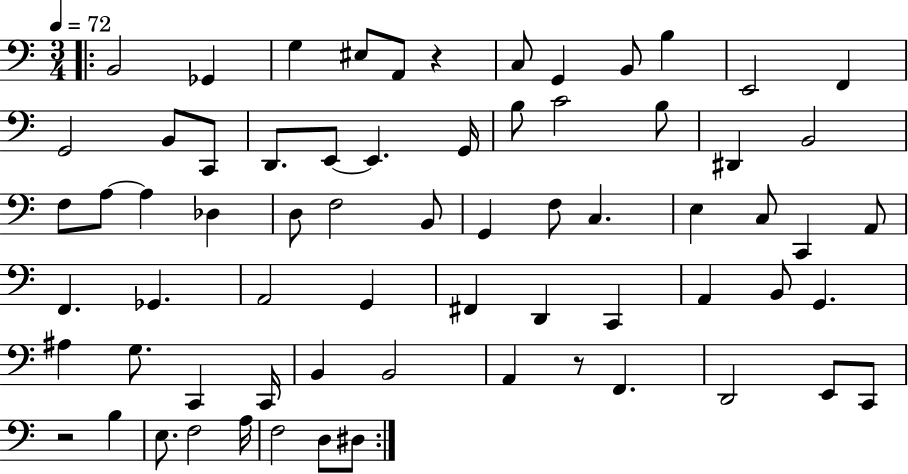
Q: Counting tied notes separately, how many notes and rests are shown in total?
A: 68